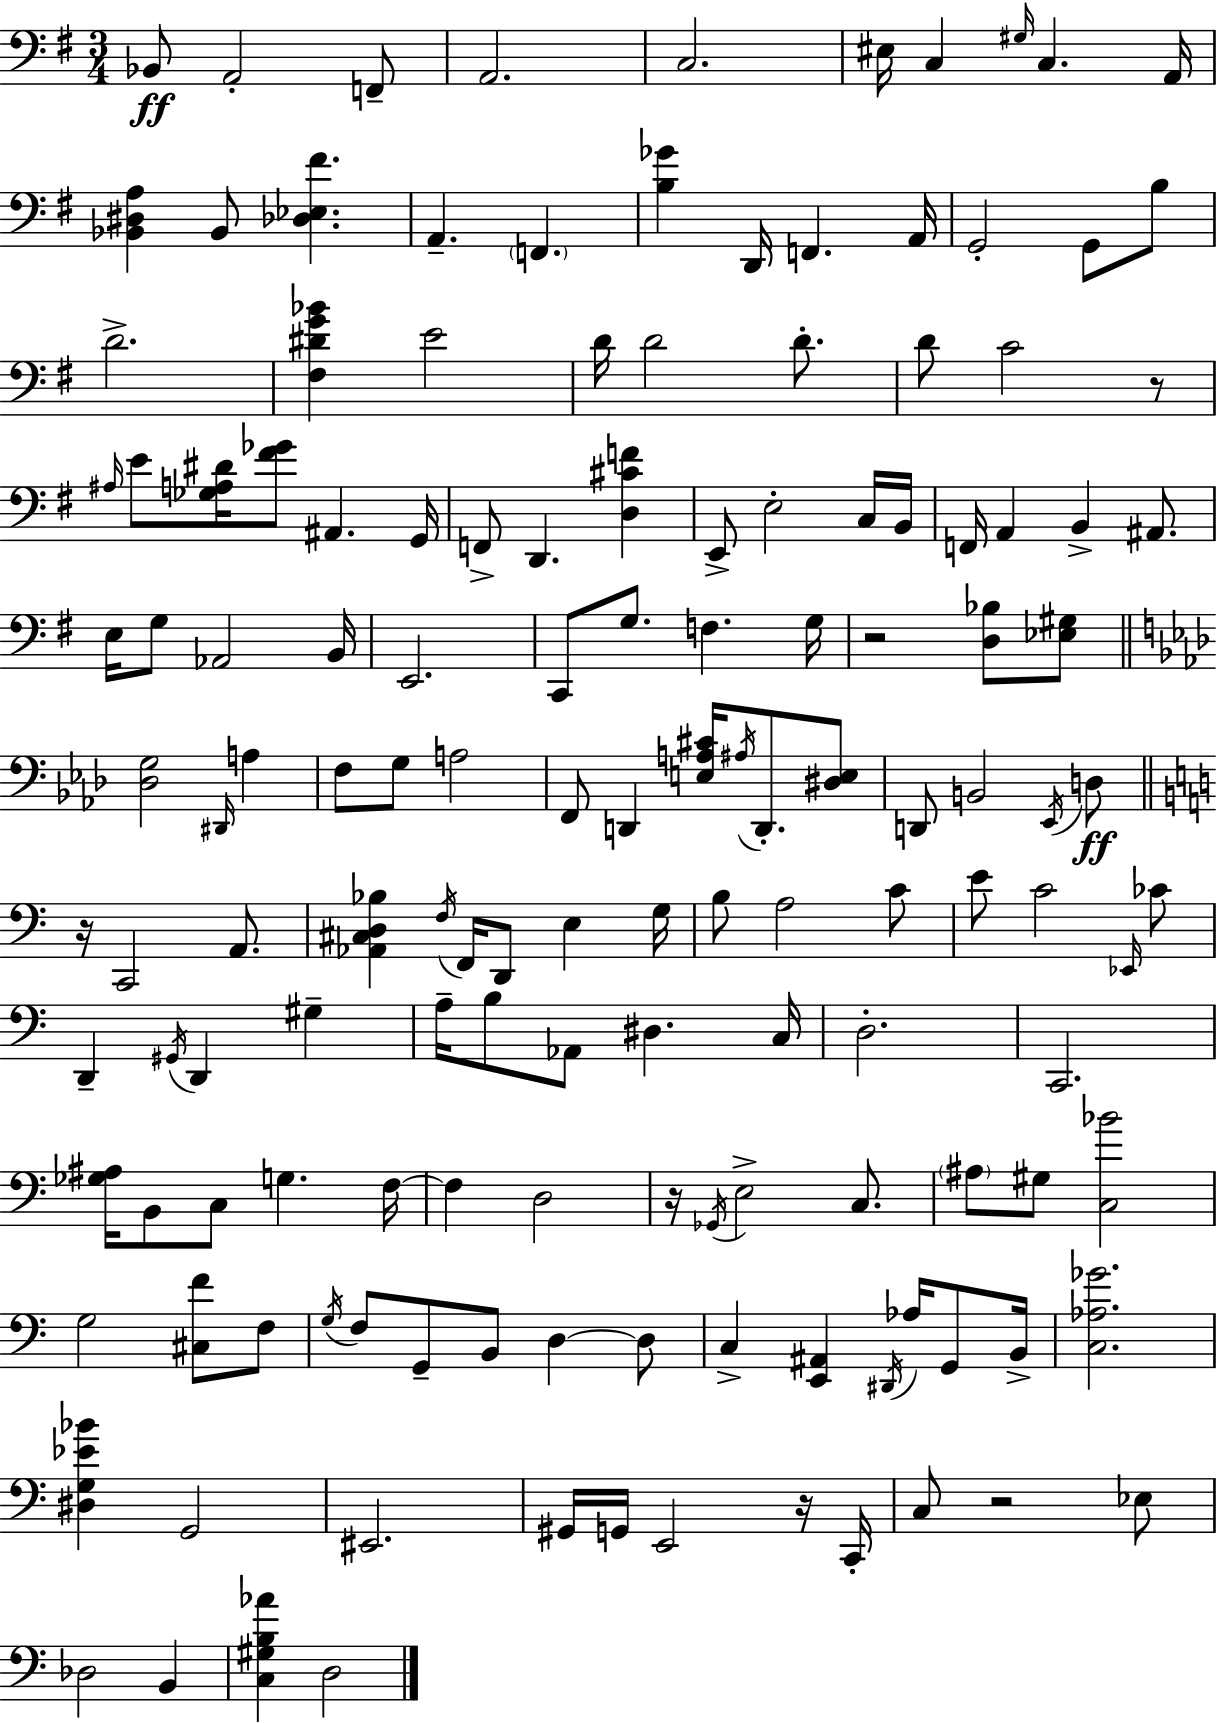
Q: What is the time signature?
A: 3/4